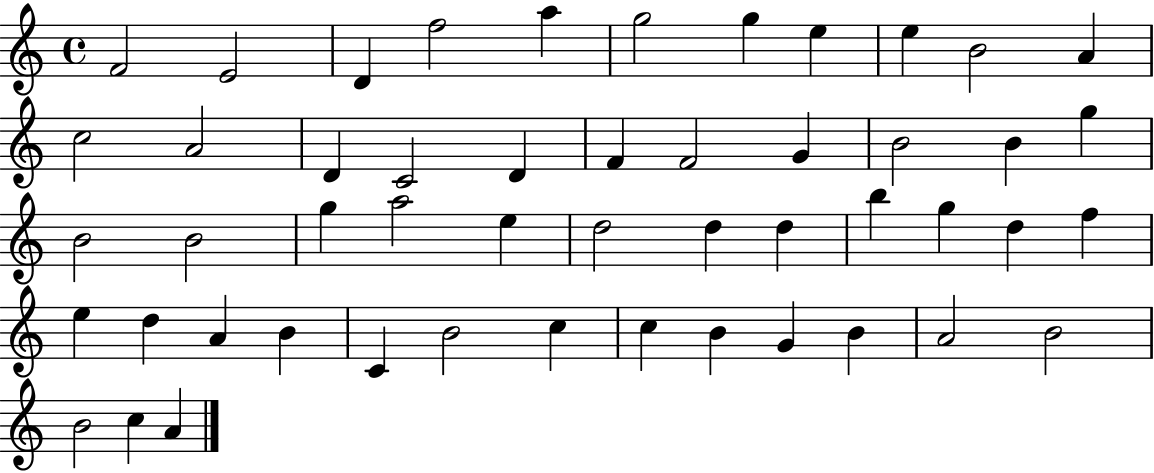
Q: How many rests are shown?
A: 0